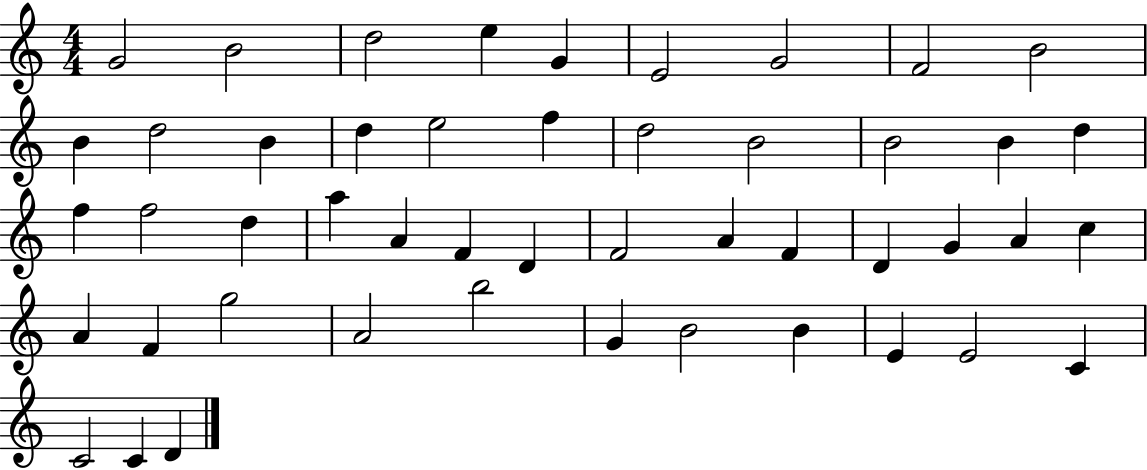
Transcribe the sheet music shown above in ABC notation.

X:1
T:
M:4/4
L:1/8
K:C
G4 B4 | d4 e2 G2 | E4 G4 | F4 B4 |
B2 d4 B2 | d2 e4 f2 | d4 B4 | B4 B2 d2 |
f2 f4 d2 | a2 A2 F2 D2 | F4 A2 F2 | D2 G2 A2 c2 |
A2 F2 g4 | A4 b4 | G2 B4 B2 | E2 E4 C2 |
C4 C2 D2 |]